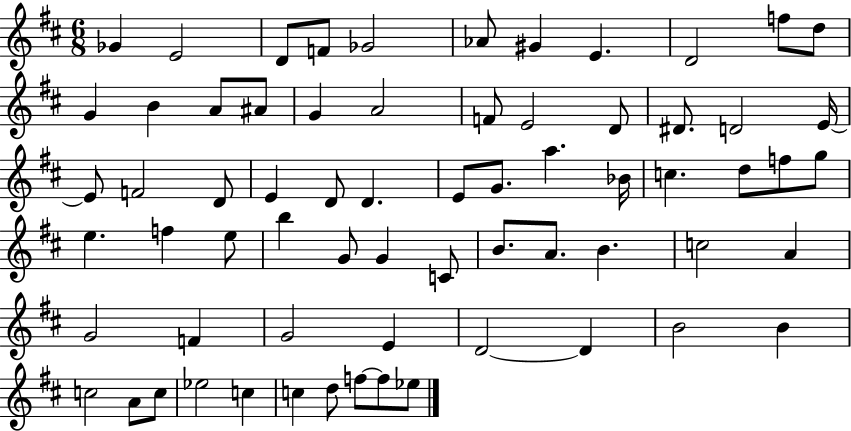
Gb4/q E4/h D4/e F4/e Gb4/h Ab4/e G#4/q E4/q. D4/h F5/e D5/e G4/q B4/q A4/e A#4/e G4/q A4/h F4/e E4/h D4/e D#4/e. D4/h E4/s E4/e F4/h D4/e E4/q D4/e D4/q. E4/e G4/e. A5/q. Bb4/s C5/q. D5/e F5/e G5/e E5/q. F5/q E5/e B5/q G4/e G4/q C4/e B4/e. A4/e. B4/q. C5/h A4/q G4/h F4/q G4/h E4/q D4/h D4/q B4/h B4/q C5/h A4/e C5/e Eb5/h C5/q C5/q D5/e F5/e F5/e Eb5/e